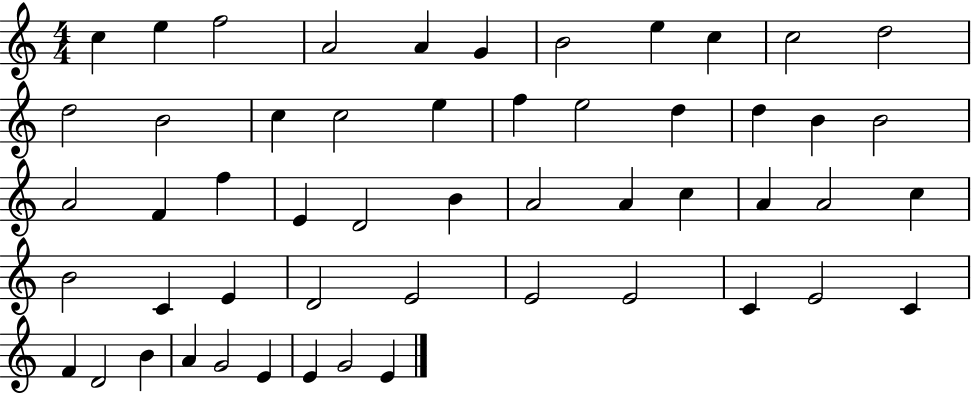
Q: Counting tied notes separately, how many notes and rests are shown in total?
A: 53